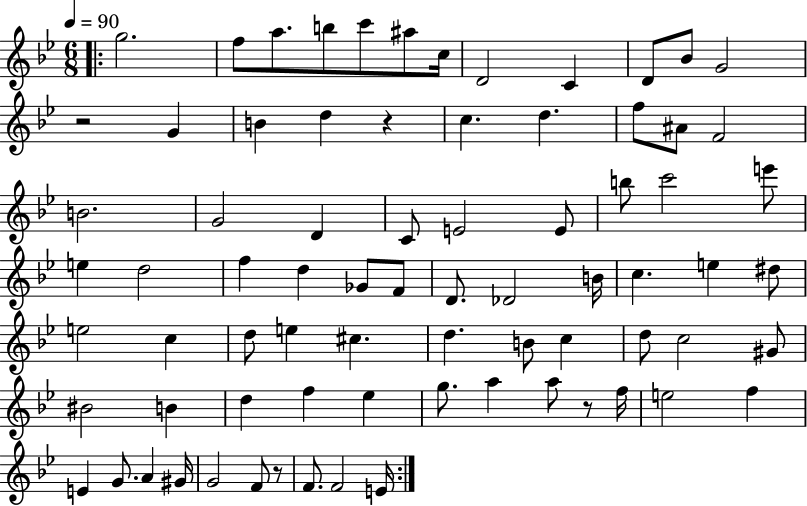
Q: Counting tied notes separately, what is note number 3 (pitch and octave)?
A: A5